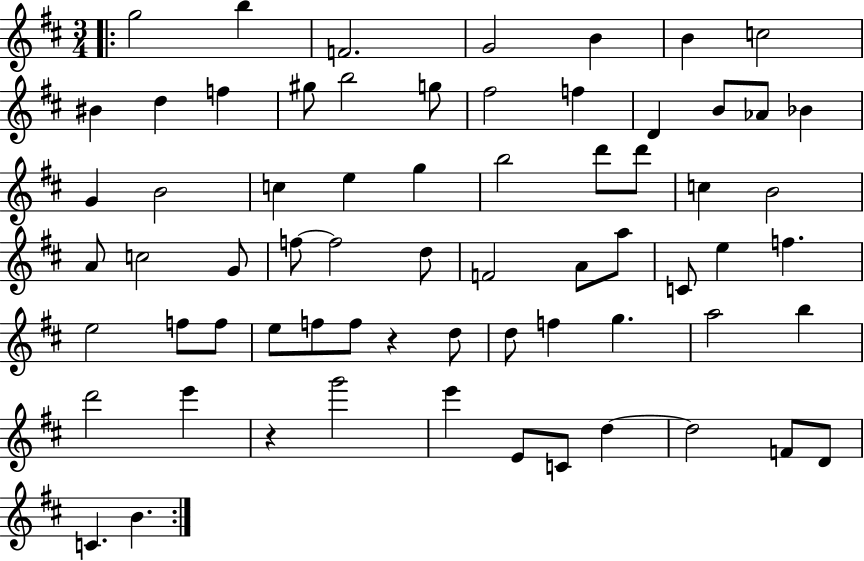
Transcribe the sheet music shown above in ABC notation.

X:1
T:
M:3/4
L:1/8
K:D
|: g4 b2 | =F6 | G4 B2 | B2 =c4 |
^B2 d2 =f2 | ^g b4 =g | f4 =f2 | D2 B _A _B2 |
G2 B4 | =c2 e2 g2 | b4 d' d' | =c2 B4 |
A =c4 G | =f- =f4 d | =F4 A a | =C e2 =f3 |
e4 =f =f | e =f =f z2 d | d =f2 g3 | a4 b2 |
d'4 e'2 | z2 g'4 | e'2 E =C d2- | d4 =F D |
=C3 B3 :|